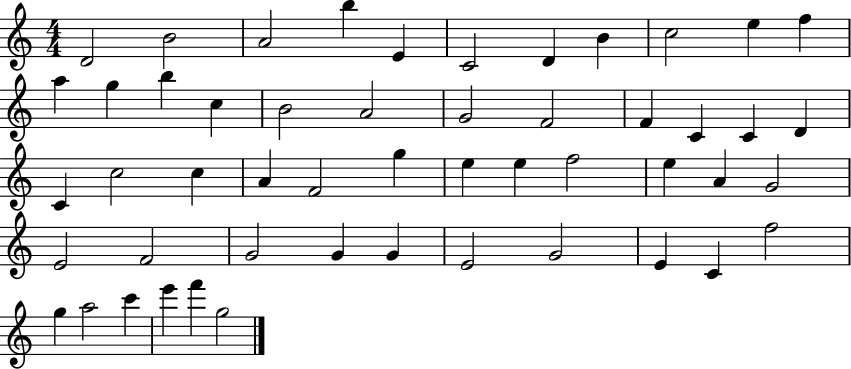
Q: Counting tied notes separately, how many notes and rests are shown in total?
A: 51